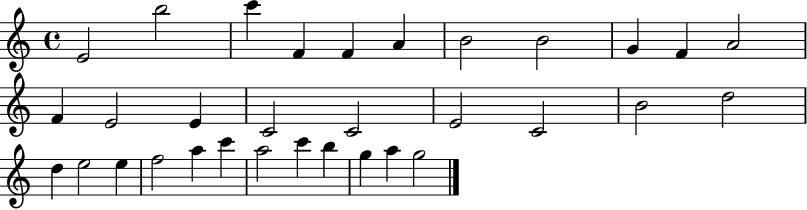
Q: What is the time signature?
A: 4/4